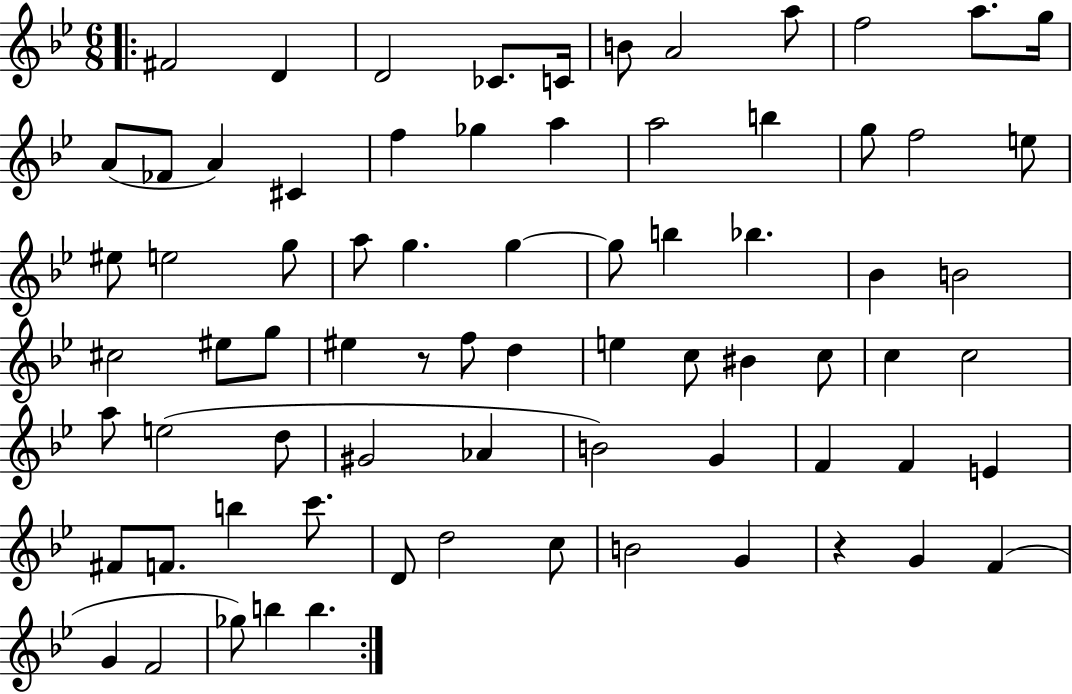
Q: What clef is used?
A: treble